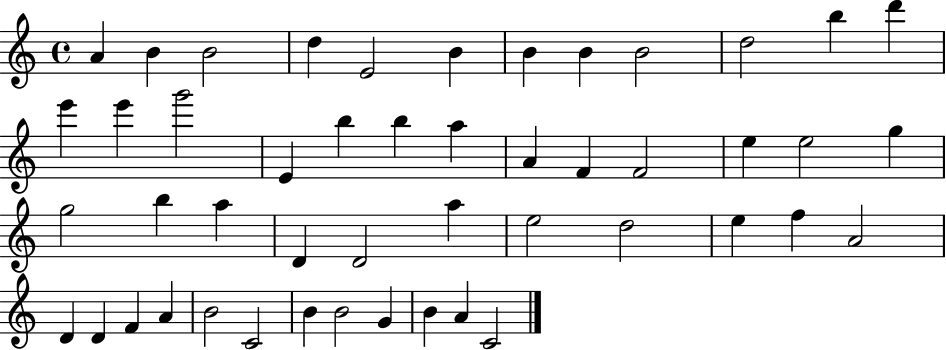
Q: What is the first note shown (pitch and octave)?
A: A4